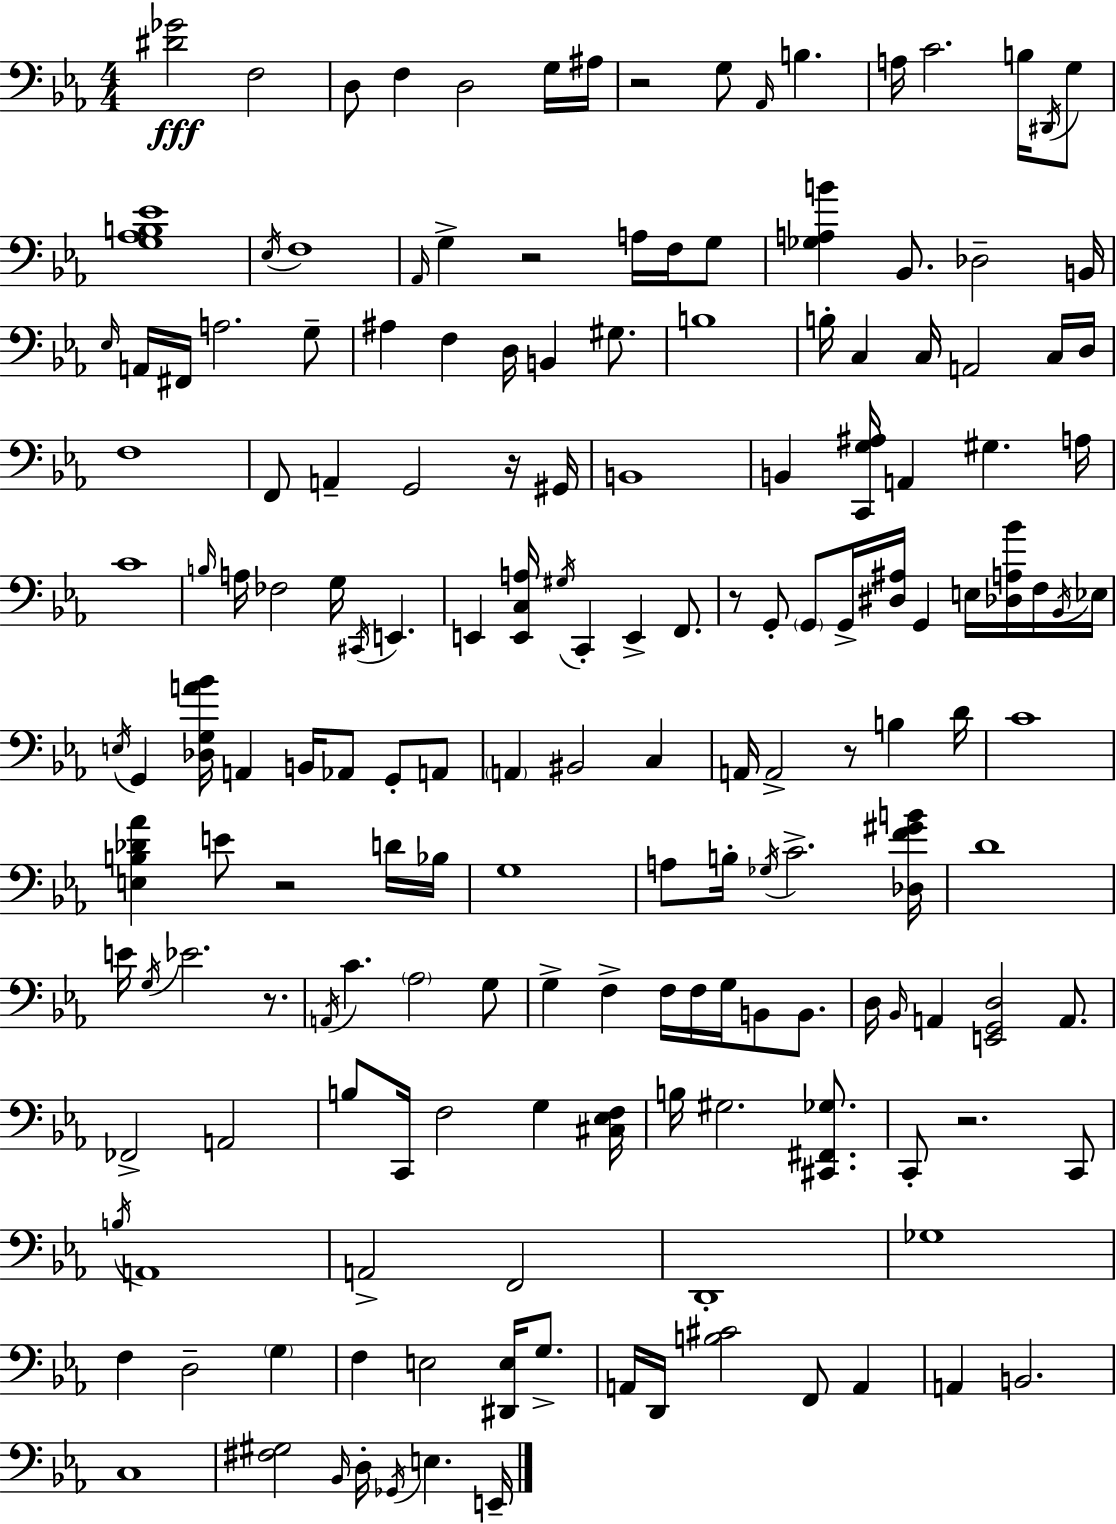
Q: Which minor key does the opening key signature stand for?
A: C minor